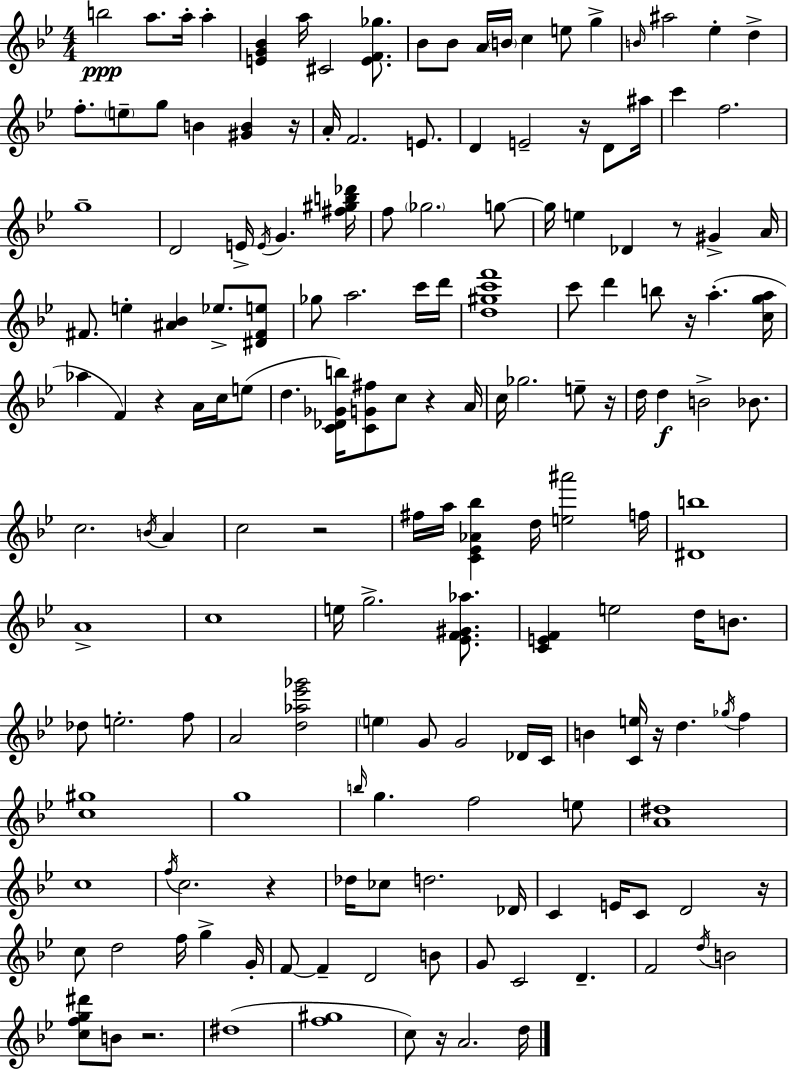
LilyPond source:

{
  \clef treble
  \numericTimeSignature
  \time 4/4
  \key bes \major
  b''2\ppp a''8. a''16-. a''4-. | <e' g' bes'>4 a''16 cis'2 <e' f' ges''>8. | bes'8 bes'8 a'16 \parenthesize b'16 c''4 e''8 g''4-> | \grace { b'16 } ais''2 ees''4-. d''4-> | \break f''8.-. \parenthesize e''8-- g''8 b'4 <gis' b'>4 r16 | a'16-. f'2. e'8. | d'4 e'2-- r16 d'8 ais''16 | c'''4 f''2. | \break g''1-- | d'2 e'16-> \acciaccatura { e'16 } g'4. <fis'' gis'' b'' des'''>16 | f''8 \parenthesize ges''2. g''8~ | g''16 e''4 des'4 r8 gis'4-> a'16 | \break fis'8. e''4-. <ais' bes'>4 ees''8.-> <dis' fis' e''>8 | ges''8 a''2. c'''16 d'''16 | <d'' gis'' c''' f'''>1 | c'''8 d'''4 b''8 r16 a''4.-.( <c'' g'' a''>16 | \break aes''4 f'4) r4 a'16 c''16 e''8( | d''4. <c' des' ges' b''>16) <c' g' fis''>8 c''8 r4 a'16 | c''16 ges''2. e''8-- r16 | d''16 d''4\f b'2-> bes'8. | \break c''2. \acciaccatura { b'16 } a'4 | c''2 r2 | fis''16 a''16 <c' ees' aes' bes''>4 d''16 <e'' ais'''>2 f''16 | <dis' b''>1 | \break a'1-> | c''1 | e''16 g''2.-> <ees' f' gis' aes''>8. | <c' e' f'>4 e''2 d''16 b'8. | \break des''8 e''2.-. f''8 | a'2 <d'' aes'' ees''' ges'''>2 | \parenthesize e''4 g'8 g'2 des'16 c'16 | b'4 <c' e''>16 r16 d''4. \acciaccatura { ges''16 } f''4 | \break <c'' gis''>1 | g''1 | \grace { b''16 } g''4. f''2 e''8 | <a' dis''>1 | \break c''1 | \acciaccatura { f''16 } c''2. r4 | des''16 ces''8 d''2. des'16 | c'4 e'16 c'8 d'2 r16 | \break c''8 d''2 f''16 g''4-> g'16-. | f'8~ f'4-- d'2 b'8 | g'8 c'2 d'4.-- | f'2 \acciaccatura { d''16 } b'2 | \break <c'' f'' g'' dis'''>8 b'8 r2. | dis''1( | <f'' gis''>1 | c''8) r16 a'2. d''16 | \break \bar "|."
}